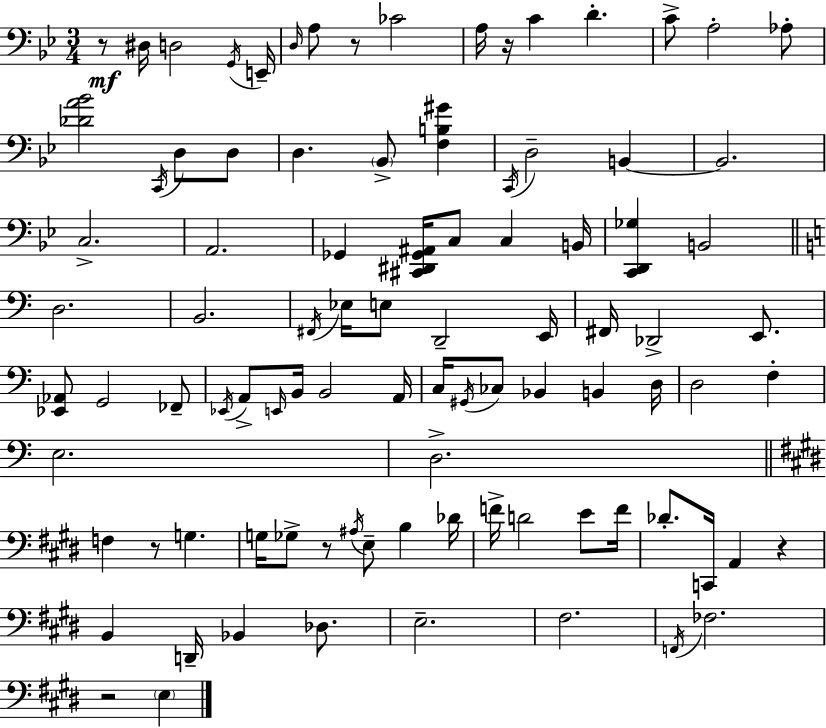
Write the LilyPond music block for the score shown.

{
  \clef bass
  \numericTimeSignature
  \time 3/4
  \key bes \major
  r8\mf dis16 d2 \acciaccatura { g,16 } e,16-- | \grace { d16 } a8 r8 ces'2 | a16 r16 c'4 d'4.-. | c'8-> a2-. aes8-. | \break <des' a' bes'>2 \acciaccatura { c,16 } d8 d8 | d4. \parenthesize bes,8-> <f b gis'>4 | \acciaccatura { c,16 } d2-- b,4~ | b,2. | \break c2.-> | a,2. | ges,4 <cis, dis, ges, ais,>16 c8 c4 b,16 | <c, d, ges>4 b,2 | \break \bar "||" \break \key a \minor d2. | b,2. | \acciaccatura { fis,16 } ees16 e8 d,2-- e,16 | fis,16 des,2-> e,8. | \break <ees, aes,>8 g,2 fes,8-- | \acciaccatura { ees,16 } a,8-> \grace { e,16 } b,16 b,2 a,16 | c16 \acciaccatura { gis,16 } ces8 bes,4 b,4 d16 | d2 f4-. | \break e2. | d2.-> | \bar "||" \break \key e \major f4 r8 g4. | g16 ges8-> r8 \acciaccatura { ais16 } e8-- b4 des'16 | f'16-> d'2 e'8 f'16 | des'8.-. c,16 a,4 r4 | \break b,4 d,16-- bes,4 des8. | e2.-- | fis2. | \acciaccatura { f,16 } fes2. | \break r2 \parenthesize e4 | \bar "|."
}